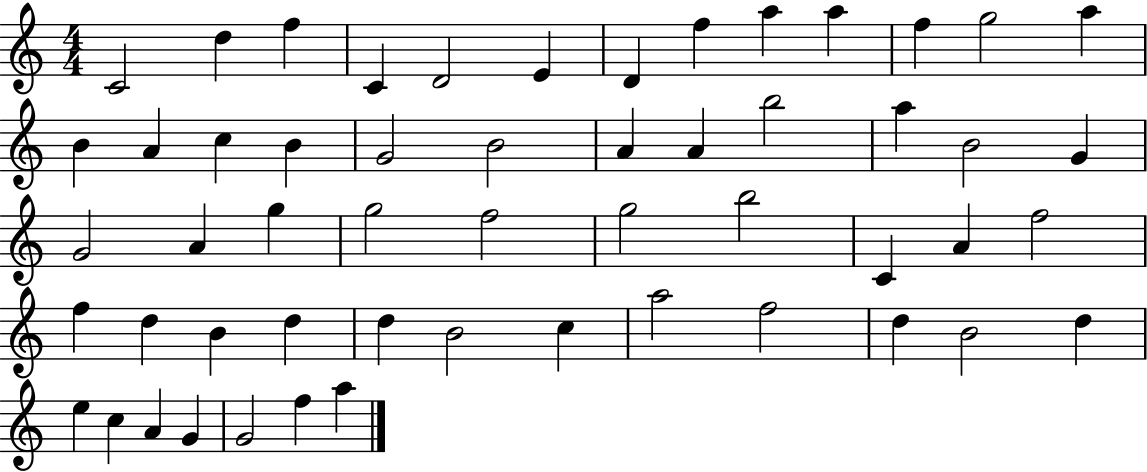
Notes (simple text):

C4/h D5/q F5/q C4/q D4/h E4/q D4/q F5/q A5/q A5/q F5/q G5/h A5/q B4/q A4/q C5/q B4/q G4/h B4/h A4/q A4/q B5/h A5/q B4/h G4/q G4/h A4/q G5/q G5/h F5/h G5/h B5/h C4/q A4/q F5/h F5/q D5/q B4/q D5/q D5/q B4/h C5/q A5/h F5/h D5/q B4/h D5/q E5/q C5/q A4/q G4/q G4/h F5/q A5/q